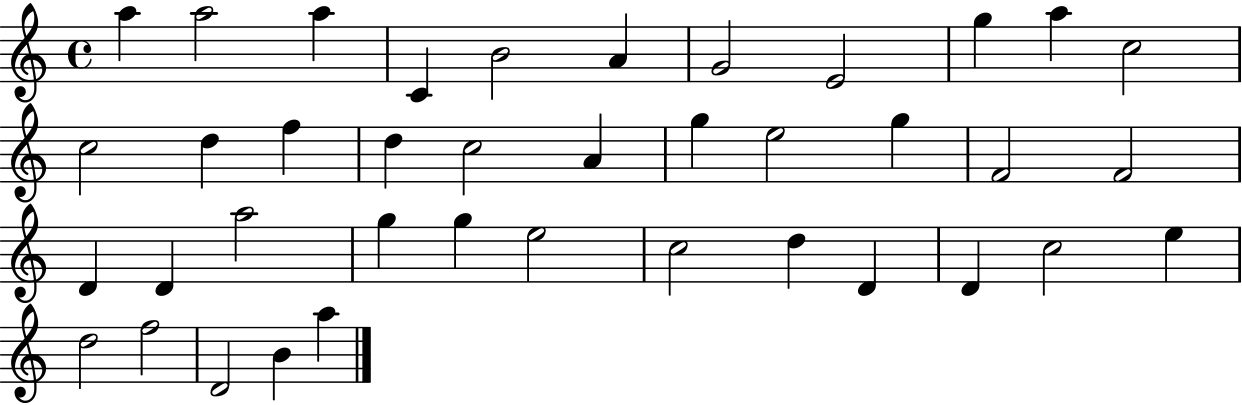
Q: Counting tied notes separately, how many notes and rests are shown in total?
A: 39